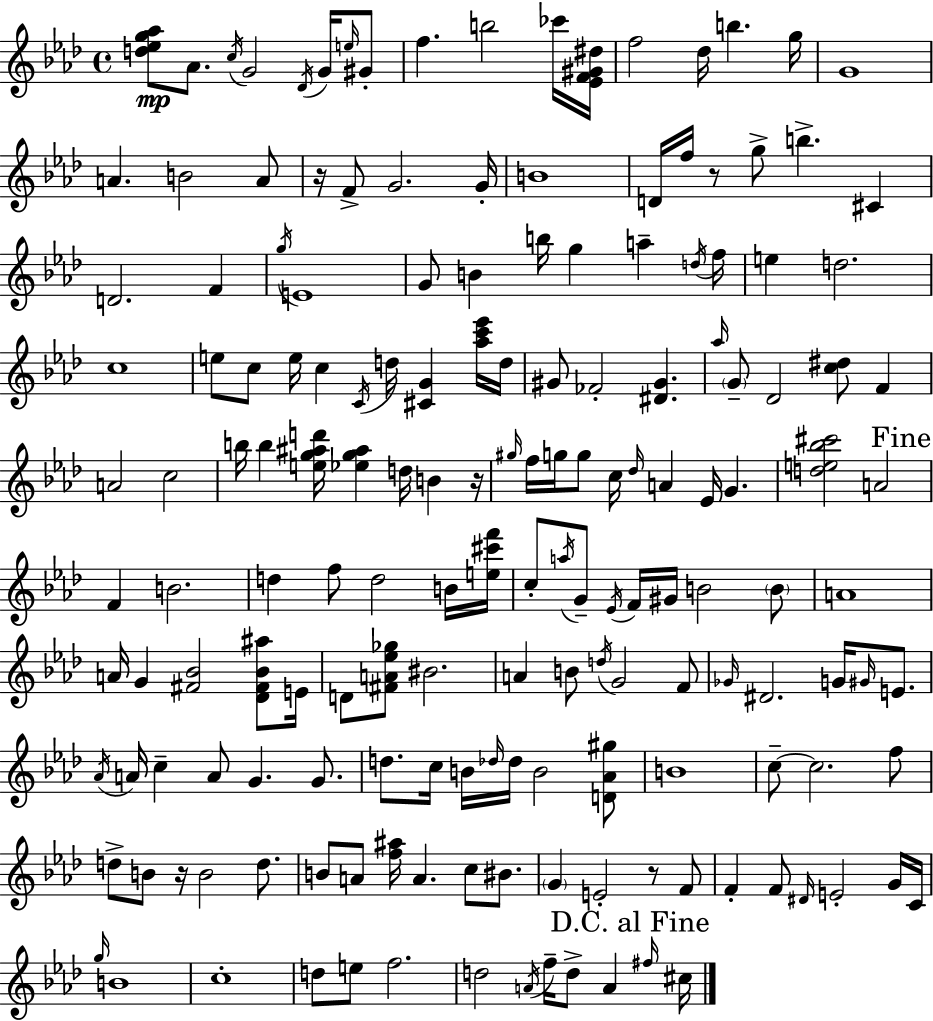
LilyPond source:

{
  \clef treble
  \time 4/4
  \defaultTimeSignature
  \key aes \major
  <d'' ees'' g'' aes''>8\mp aes'8. \acciaccatura { c''16 } g'2 \acciaccatura { des'16 } g'16 \grace { e''16 } gis'8-. | f''4. b''2 ces'''16 <ees' f' gis' dis''>16 | f''2 des''16 b''4. g''16 | g'1 | \break a'4. b'2 a'8 | r16 f'8-> g'2. g'16-. | b'1 | d'16 f''16 r8 g''8-> b''4.-> cis'4 | \break d'2. f'4 | \acciaccatura { g''16 } e'1 | g'8 b'4 b''16 g''4 a''4-- \acciaccatura { d''16 } f''16 | e''4 d''2. | \break c''1 | e''8 c''8 e''16 c''4 \acciaccatura { c'16 } d''16 <cis' g'>4 <aes'' c''' ees'''>16 d''16 | gis'8 fes'2-. <dis' gis'>4. | \grace { aes''16 } \parenthesize g'8-- des'2 <c'' dis''>8 f'4 | \break a'2 c''2 | b''16 b''4 <e'' g'' ais'' d'''>16 <ees'' g'' ais''>4 d''16 b'4 r16 | \grace { gis''16 } f''16 g''16 g''8 c''16 \grace { des''16 } a'4 ees'16 g'4. | <d'' e'' bes'' cis'''>2 a'2 | \break \once \override Score.RehearsalMark.break-visibility = #begin-of-line-invisible \once \override Score.RehearsalMark.self-alignment-X = #RIGHT \mark "Fine" f'4 b'2. | d''4 f''8 d''2 b'16 <e'' cis''' f'''>16 | c''8-. \acciaccatura { a''16 } g'8-- \acciaccatura { ees'16 } f'16 gis'16 b'2 \parenthesize b'8 | a'1 | \break a'16 g'4 <fis' bes'>2 <des' fis' bes' ais''>8 e'16 | d'8 <fis' a' ees'' ges''>8 bis'2. | a'4 b'8 \acciaccatura { d''16 } g'2 f'8 | \grace { ges'16 } dis'2. g'16 \grace { gis'16 } e'8. | \break \acciaccatura { aes'16 } a'16 c''4-- a'8 g'4. g'8. | d''8. c''16 b'16 \grace { des''16 } des''16 b'2 <d' aes' gis''>8 | b'1 | c''8--~ c''2. f''8 | \break d''8-> b'8 r16 b'2 d''8. | b'8 a'8 <f'' ais''>16 a'4. c''8 bis'8. | \parenthesize g'4 e'2-. r8 f'8 | f'4-. f'8 \grace { dis'16 } e'2-. g'16 c'16 | \break \grace { g''16 } b'1 | c''1-. | d''8 e''8 f''2. | d''2 \acciaccatura { a'16 } f''16-- d''8-> a'4 \grace { fis''16 } cis''16 | \break \once \override Score.RehearsalMark.break-visibility = #begin-of-line-invisible \once \override Score.RehearsalMark.self-alignment-X = #RIGHT \mark "D.C. al Fine" \bar "|."
}